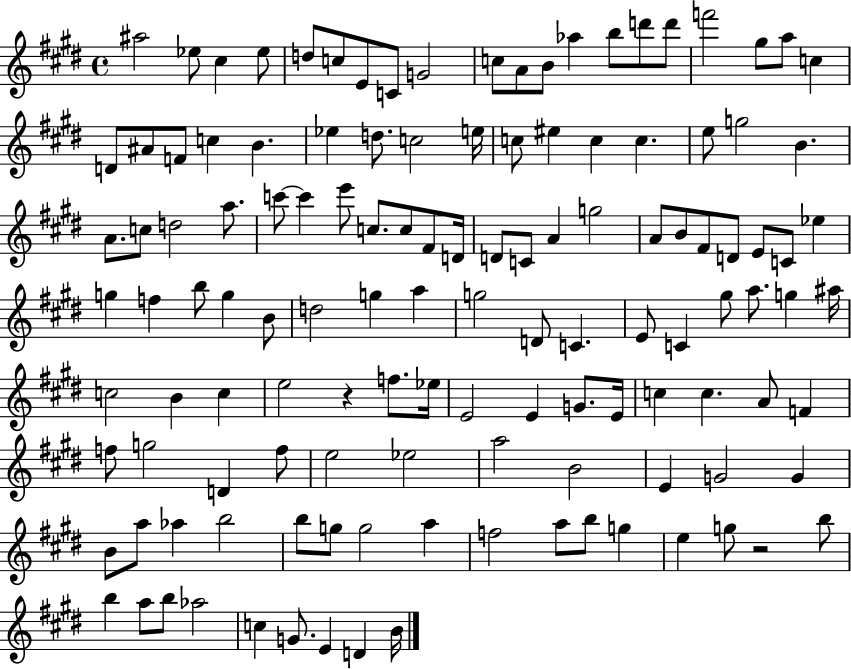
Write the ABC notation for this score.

X:1
T:
M:C
L:1/8
K:E
^a4 _e c2 _e | =d =c E =C =G4 | =c A B _a2 b =d' =d' | =f'4 g a =c2 |
=D ^A =F =c2 B3 | _e2 =d3/2 =c4 =e/2 | =c ^e2 =c2 =c3 | e =g4 B3 |
A3/2 =c =d4 a3/2 | =c'- =c'2 e' =c3/2 =c F =D/2 | =D =C A2 =g4 | A B F =D E =C _e2 |
=g2 =f2 b =g2 B | =d4 =g2 a2 | =g4 =D =C3 | E =C2 g a3/2 =g2 ^a/2 |
=c4 B2 =c2 | e4 z2 =f3/2 _e/2 | E4 E2 =G3/2 E/2 | =c2 =c3 A =F2 |
=f =g4 =D2 =f | e4 _e4 | a4 B4 | E2 =G4 =G2 |
B a _a2 b4 | b =g =g4 a2 | =f4 a b =g2 | e2 =g z4 b |
b2 a b _a4 | =c2 =G3/2 E2 =D2 B/2 |]